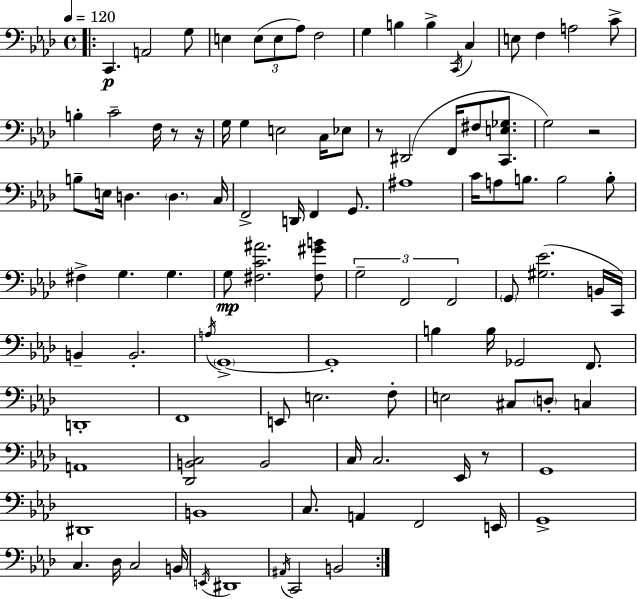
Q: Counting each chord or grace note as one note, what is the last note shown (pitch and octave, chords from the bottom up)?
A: B2